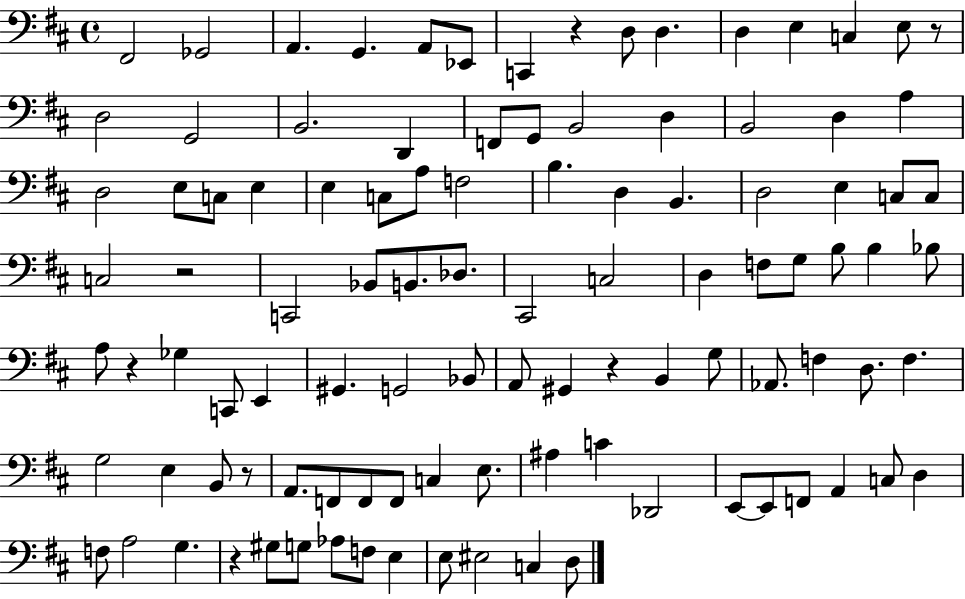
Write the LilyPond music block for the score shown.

{
  \clef bass
  \time 4/4
  \defaultTimeSignature
  \key d \major
  fis,2 ges,2 | a,4. g,4. a,8 ees,8 | c,4 r4 d8 d4. | d4 e4 c4 e8 r8 | \break d2 g,2 | b,2. d,4 | f,8 g,8 b,2 d4 | b,2 d4 a4 | \break d2 e8 c8 e4 | e4 c8 a8 f2 | b4. d4 b,4. | d2 e4 c8 c8 | \break c2 r2 | c,2 bes,8 b,8. des8. | cis,2 c2 | d4 f8 g8 b8 b4 bes8 | \break a8 r4 ges4 c,8 e,4 | gis,4. g,2 bes,8 | a,8 gis,4 r4 b,4 g8 | aes,8. f4 d8. f4. | \break g2 e4 b,8 r8 | a,8. f,8 f,8 f,8 c4 e8. | ais4 c'4 des,2 | e,8~ e,8 f,8 a,4 c8 d4 | \break f8 a2 g4. | r4 gis8 g8 aes8 f8 e4 | e8 eis2 c4 d8 | \bar "|."
}